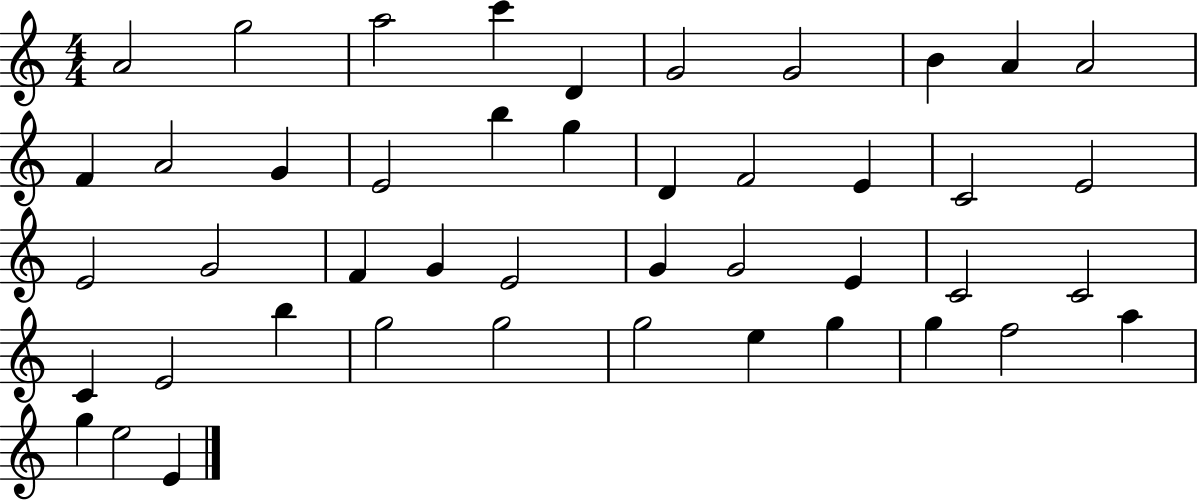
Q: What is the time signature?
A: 4/4